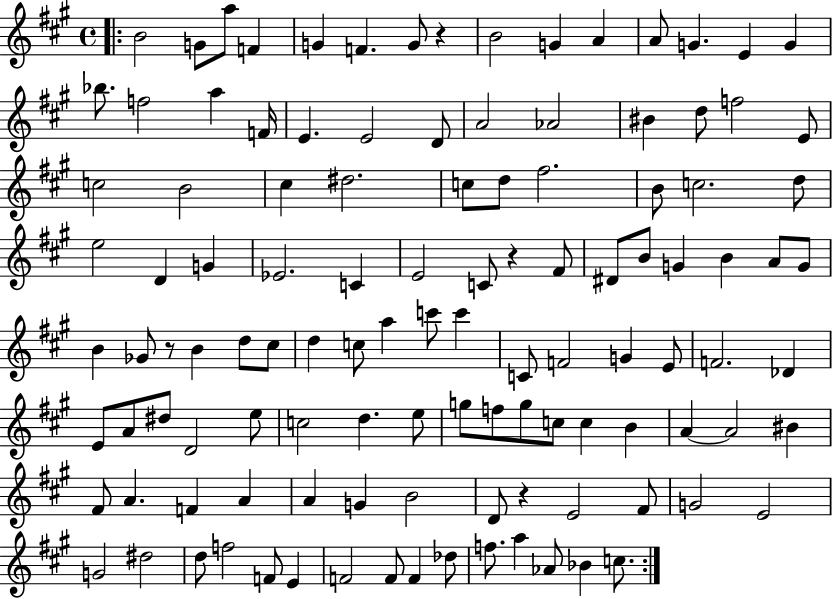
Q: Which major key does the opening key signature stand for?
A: A major